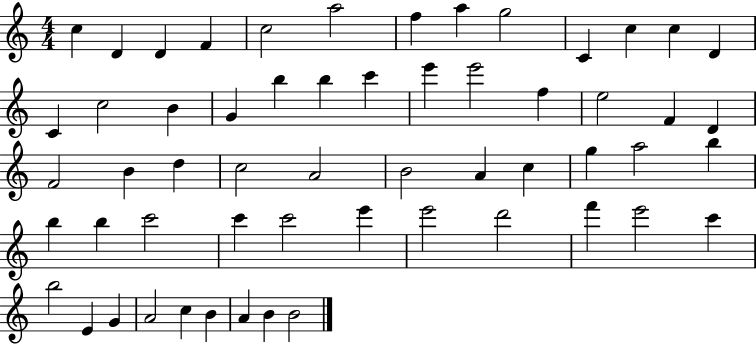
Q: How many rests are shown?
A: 0